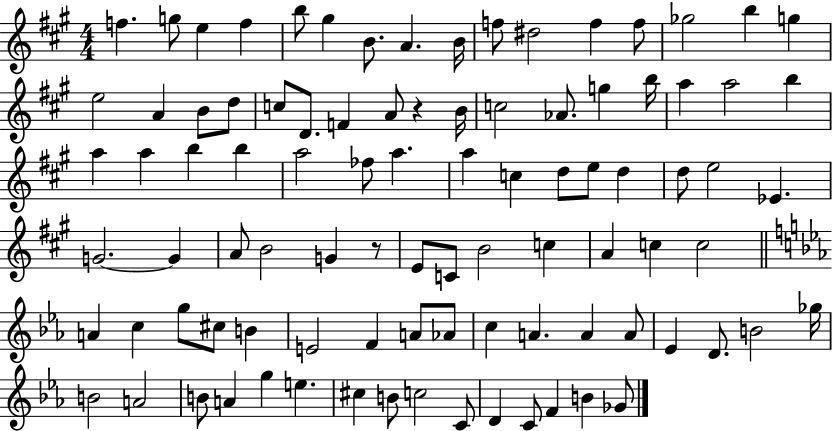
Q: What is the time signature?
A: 4/4